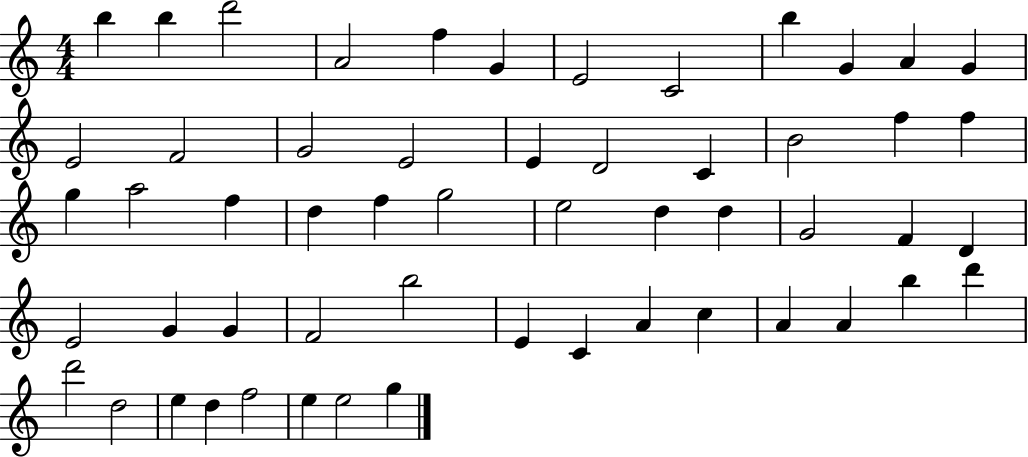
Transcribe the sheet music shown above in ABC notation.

X:1
T:
M:4/4
L:1/8
K:C
b2 b2 d'4 | A4 f2 G2 | E4 C4 | b2 G2 A2 G2 |
E4 F4 | G4 E4 | E2 D4 C2 | B4 f2 f2 |
g2 a4 f2 | d2 f2 g4 | e4 d2 d2 | G4 F2 D2 |
E4 G2 G2 | F4 b4 | E2 C2 A2 c2 | A2 A2 b2 d'2 |
d'4 d4 | e2 d2 f4 | e2 e4 g2 |]